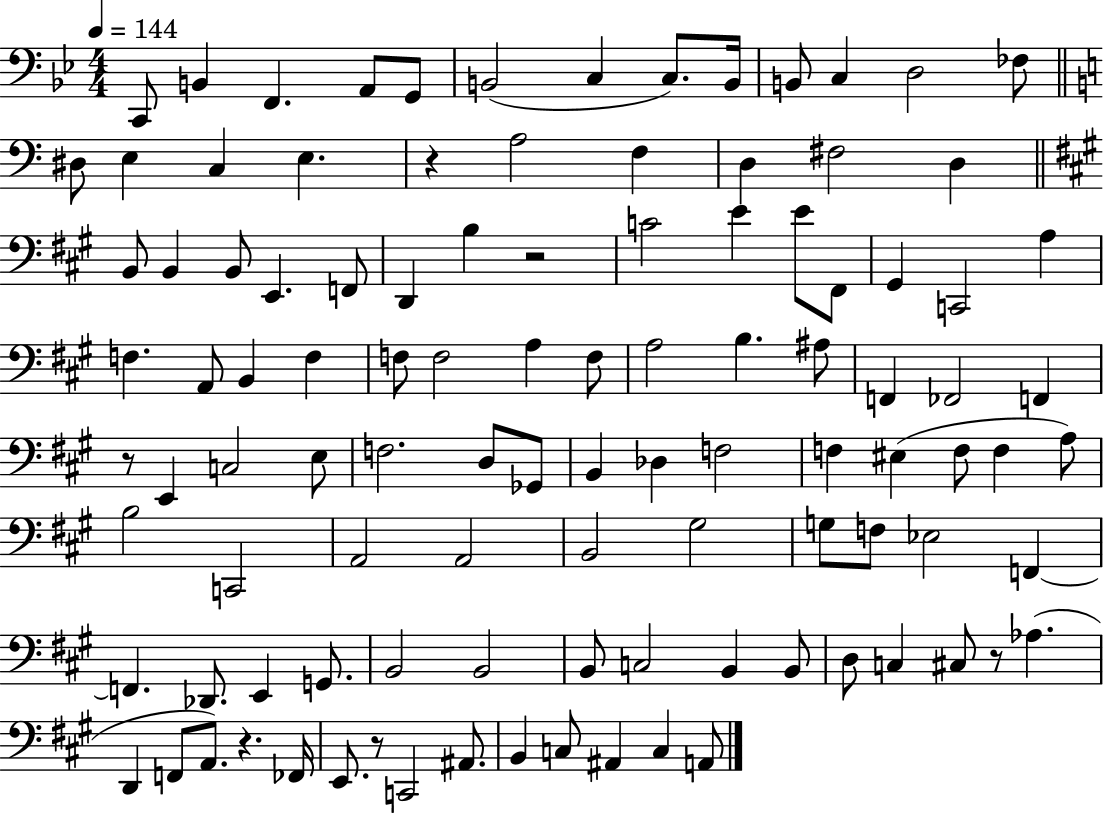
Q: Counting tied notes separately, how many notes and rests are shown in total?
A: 106